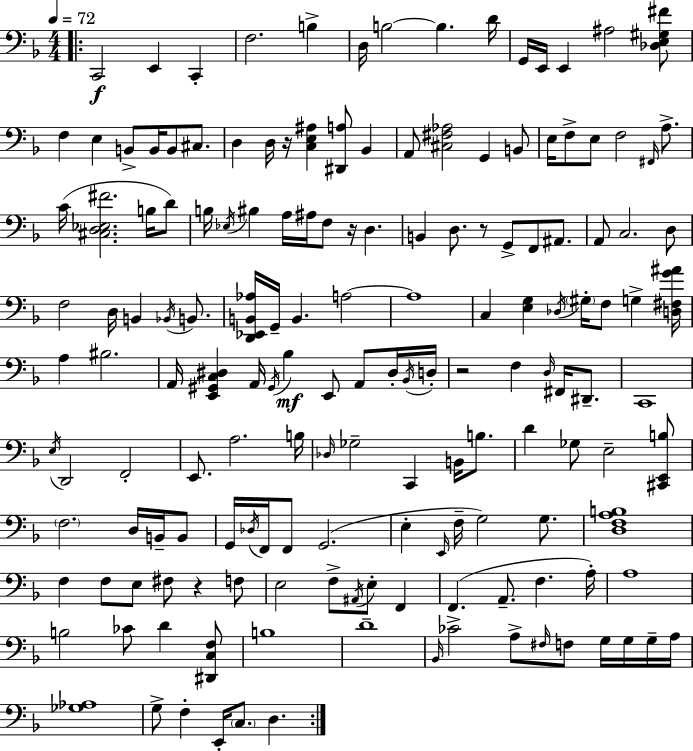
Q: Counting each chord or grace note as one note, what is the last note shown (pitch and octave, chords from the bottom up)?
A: D3